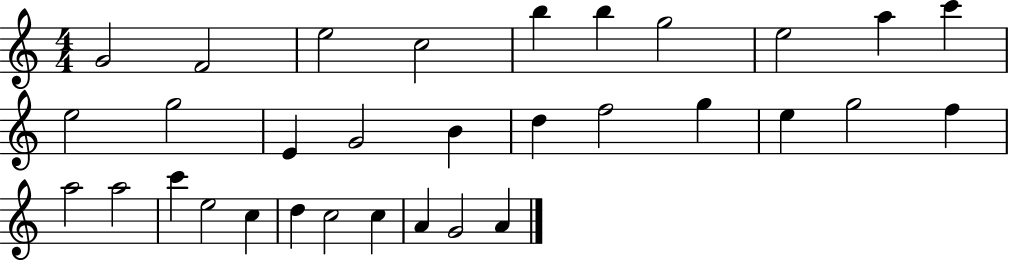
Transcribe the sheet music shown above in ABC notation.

X:1
T:
M:4/4
L:1/8
K:C
G4 F4 | e4 c4 | b2 b2 g4 | e4 a2 c'2 |
e4 g4 | E2 G4 B2 | d2 f4 g2 | e2 g4 f2 |
a4 a4 | c'2 e4 c2 | d2 c4 c2 | A2 G4 A2 |]